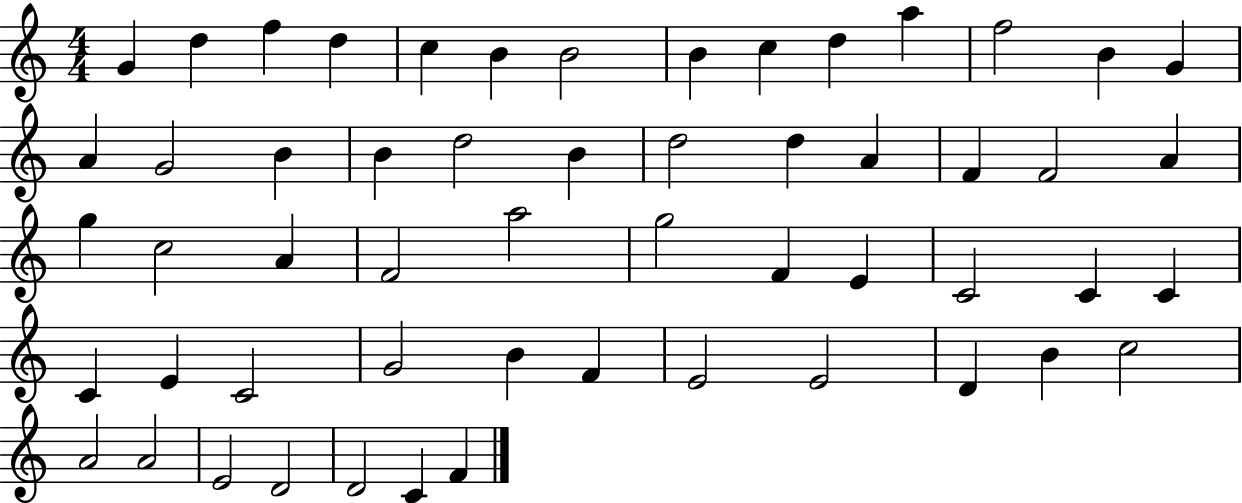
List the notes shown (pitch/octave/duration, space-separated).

G4/q D5/q F5/q D5/q C5/q B4/q B4/h B4/q C5/q D5/q A5/q F5/h B4/q G4/q A4/q G4/h B4/q B4/q D5/h B4/q D5/h D5/q A4/q F4/q F4/h A4/q G5/q C5/h A4/q F4/h A5/h G5/h F4/q E4/q C4/h C4/q C4/q C4/q E4/q C4/h G4/h B4/q F4/q E4/h E4/h D4/q B4/q C5/h A4/h A4/h E4/h D4/h D4/h C4/q F4/q